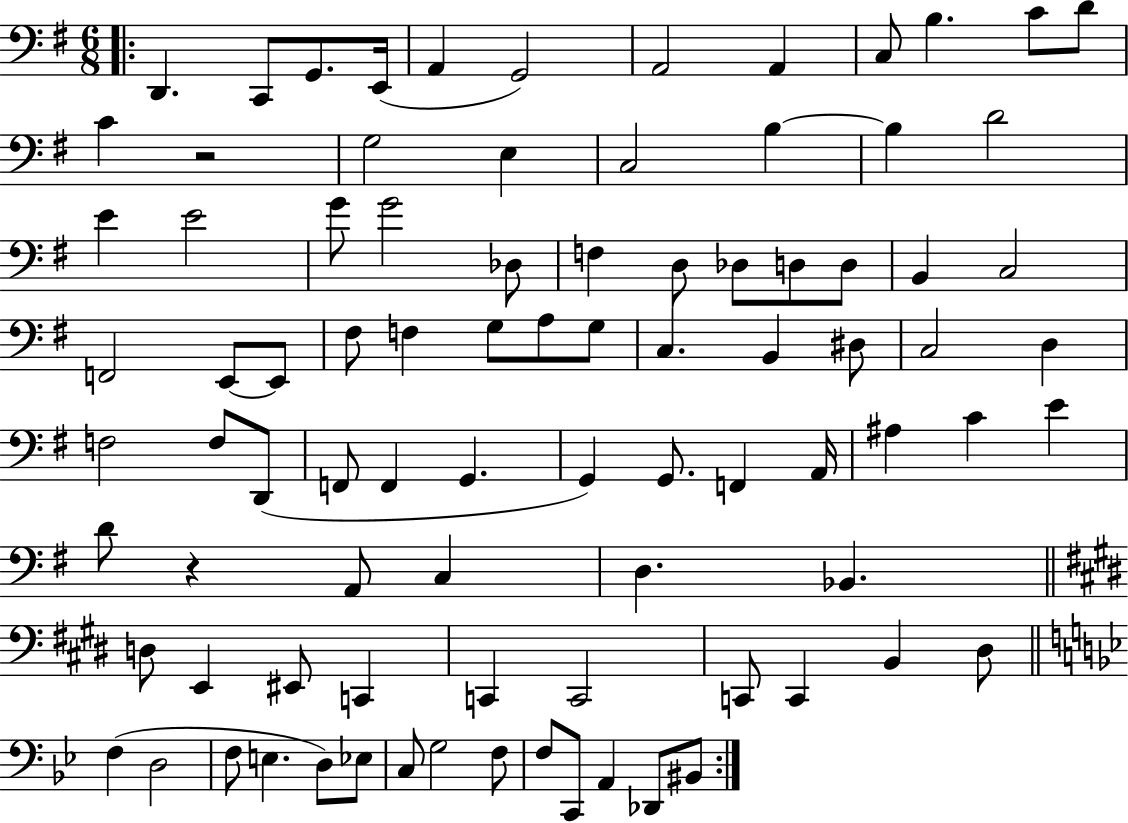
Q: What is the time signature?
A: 6/8